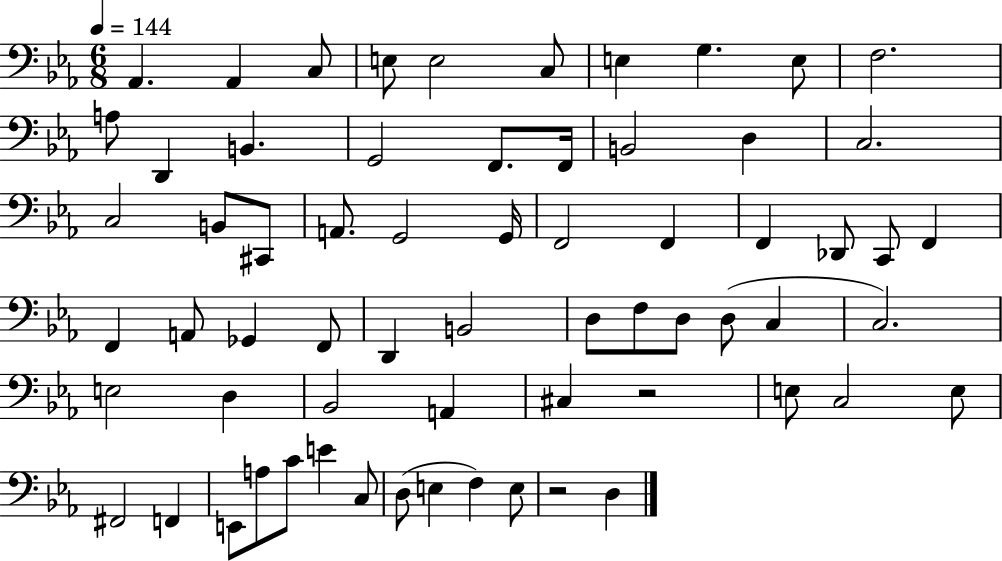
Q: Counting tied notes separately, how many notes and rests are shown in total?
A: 65